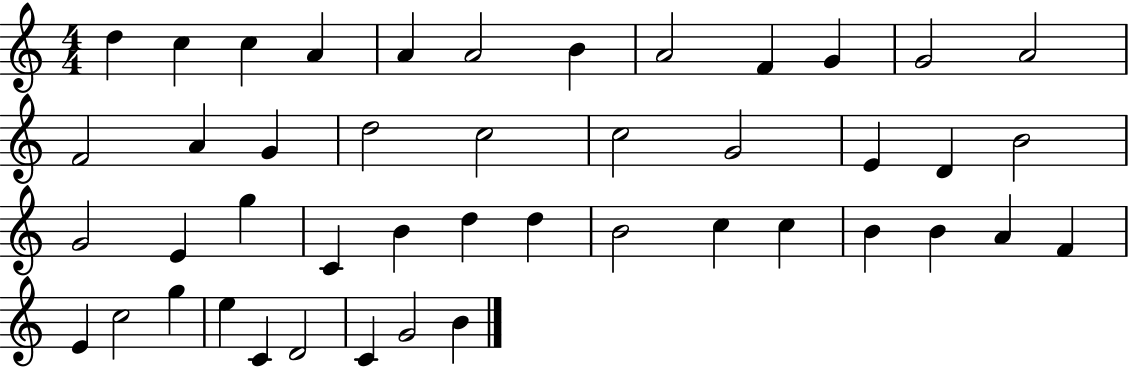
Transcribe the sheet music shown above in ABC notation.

X:1
T:
M:4/4
L:1/8
K:C
d2 c2 c2 A2 | A2 A4 B2 | A4 F2 G2 | G4 A4 |
F4 A2 G2 | d4 c4 | c4 G4 | E2 D2 B4 |
G4 E2 g2 | C2 B2 d2 d2 | B4 c2 c2 | B2 B2 A2 F2 |
E2 c4 g2 | e2 C2 D4 | C2 G4 B2 |]